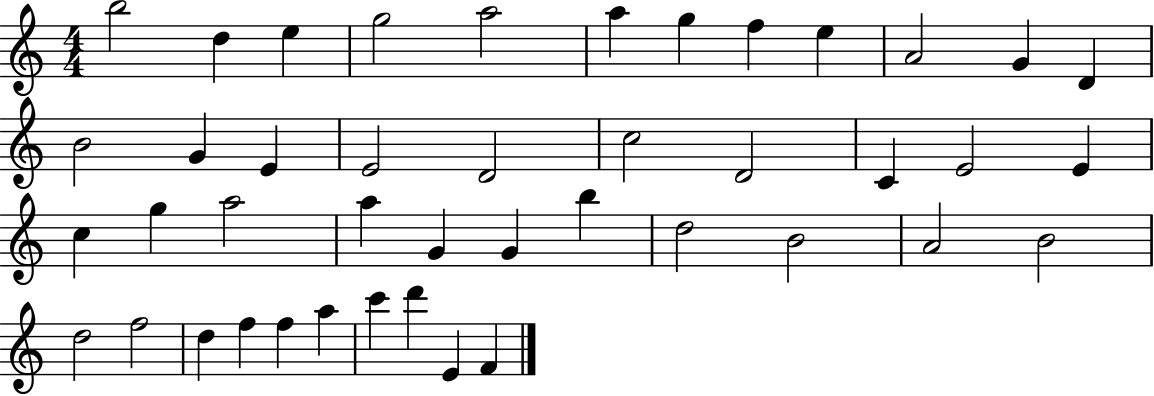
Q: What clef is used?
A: treble